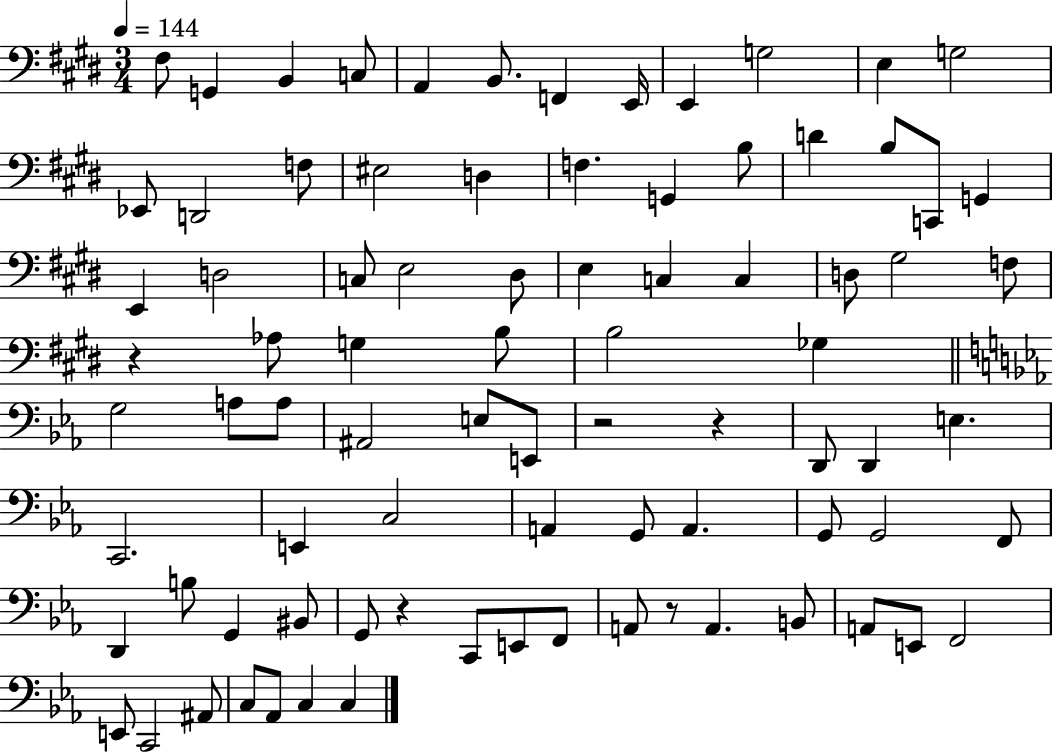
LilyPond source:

{
  \clef bass
  \numericTimeSignature
  \time 3/4
  \key e \major
  \tempo 4 = 144
  fis8 g,4 b,4 c8 | a,4 b,8. f,4 e,16 | e,4 g2 | e4 g2 | \break ees,8 d,2 f8 | eis2 d4 | f4. g,4 b8 | d'4 b8 c,8 g,4 | \break e,4 d2 | c8 e2 dis8 | e4 c4 c4 | d8 gis2 f8 | \break r4 aes8 g4 b8 | b2 ges4 | \bar "||" \break \key c \minor g2 a8 a8 | ais,2 e8 e,8 | r2 r4 | d,8 d,4 e4. | \break c,2. | e,4 c2 | a,4 g,8 a,4. | g,8 g,2 f,8 | \break d,4 b8 g,4 bis,8 | g,8 r4 c,8 e,8 f,8 | a,8 r8 a,4. b,8 | a,8 e,8 f,2 | \break e,8 c,2 ais,8 | c8 aes,8 c4 c4 | \bar "|."
}